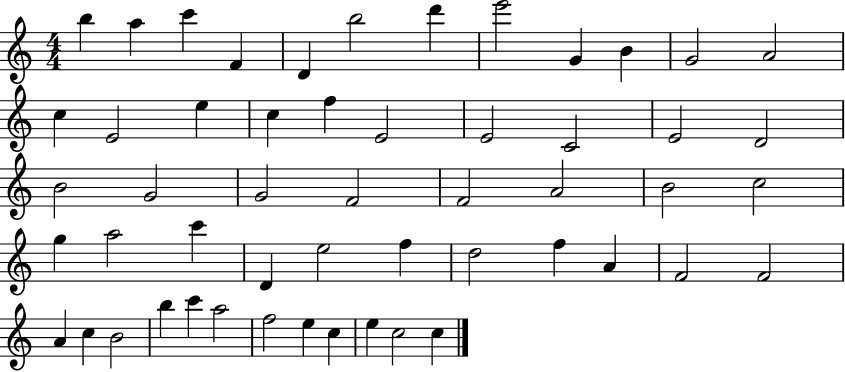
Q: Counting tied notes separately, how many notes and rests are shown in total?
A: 53